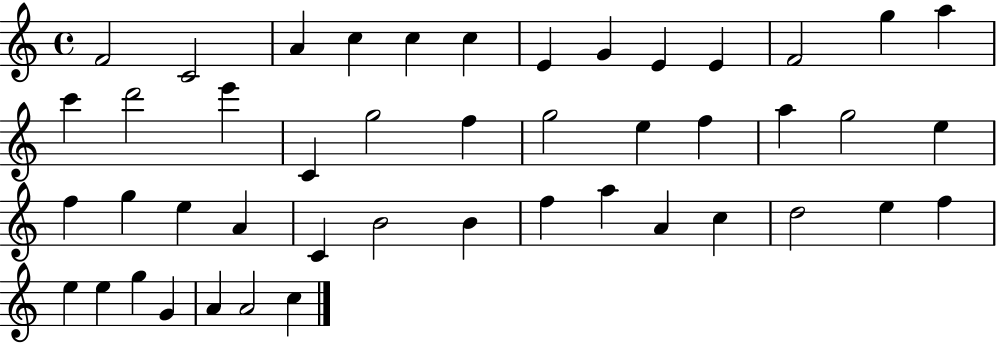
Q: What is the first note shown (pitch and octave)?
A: F4